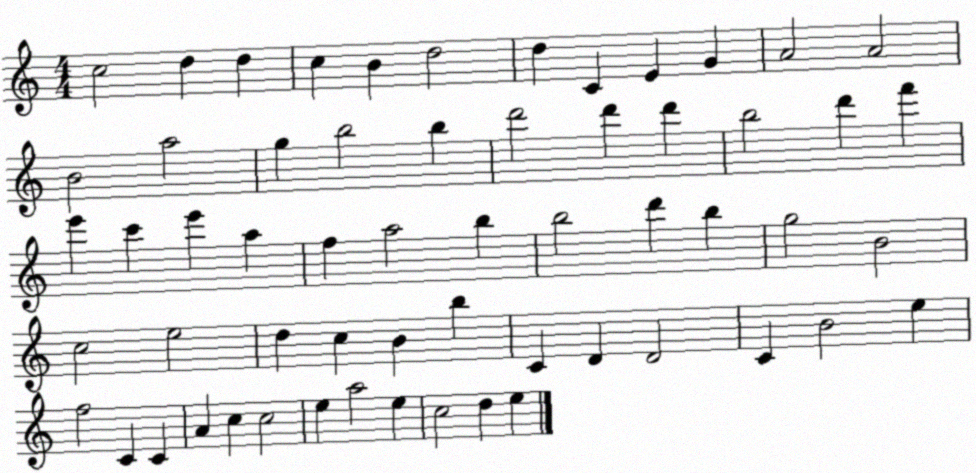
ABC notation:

X:1
T:
M:4/4
L:1/8
K:C
c4 d2 d2 | c2 B2 d4 | d2 C2 E2 G2 | A4 A4 |
B4 a4 | g2 b4 b2 | d'4 d'2 d'2 | b4 d'2 f'2 |
e'2 c'2 e'2 a2 | f2 a4 b2 | b4 d'2 b2 | g4 B4 |
c4 e4 | d2 c2 B2 b2 | C2 D2 D4 | C2 B4 e2 |
f4 C2 C2 | A2 c2 c4 | e2 a4 e2 | c4 d2 e2 |]